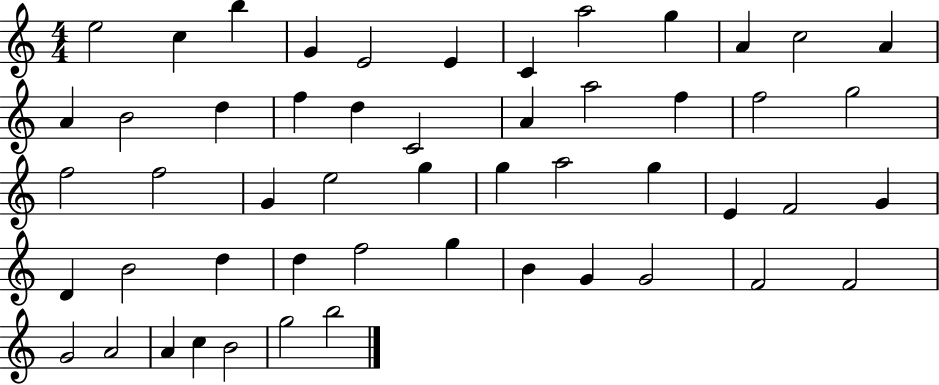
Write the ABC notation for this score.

X:1
T:
M:4/4
L:1/8
K:C
e4 c2 b2 | G2 E4 E2 | C2 a4 g2 | A2 c4 A2 |
A2 B4 d2 | f2 d2 C4 | A2 a4 f2 | f4 g4 |
f4 f4 | G2 e4 g2 | g2 a4 g2 | E2 F4 G2 |
D2 B4 d2 | d2 f4 g2 | B2 G2 G4 | F4 F4 |
G4 A4 | A2 c2 B4 | g4 b4 |]